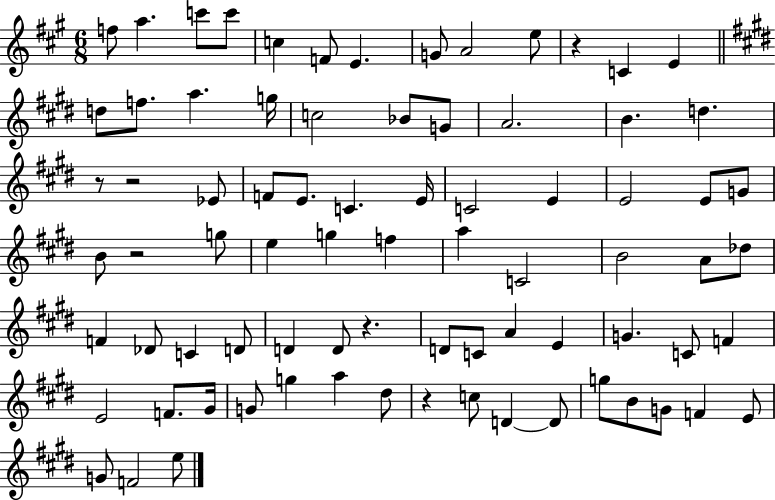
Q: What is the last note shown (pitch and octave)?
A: E5